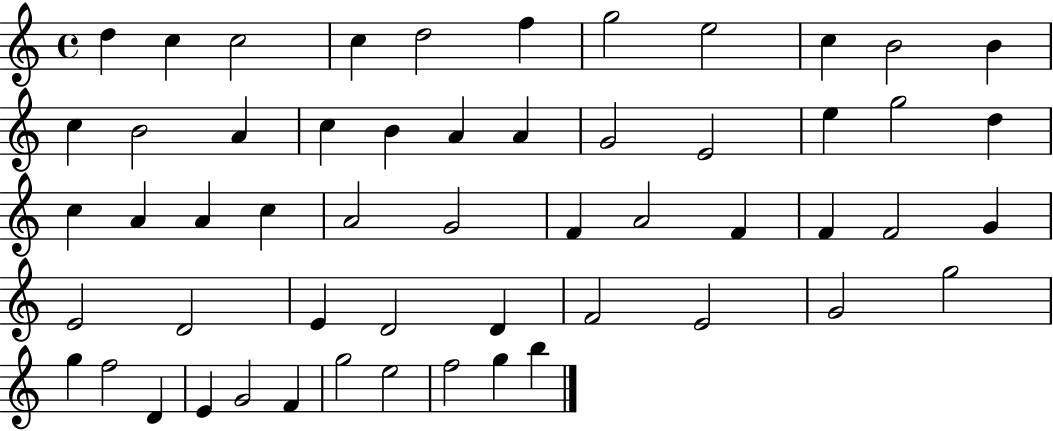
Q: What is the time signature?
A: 4/4